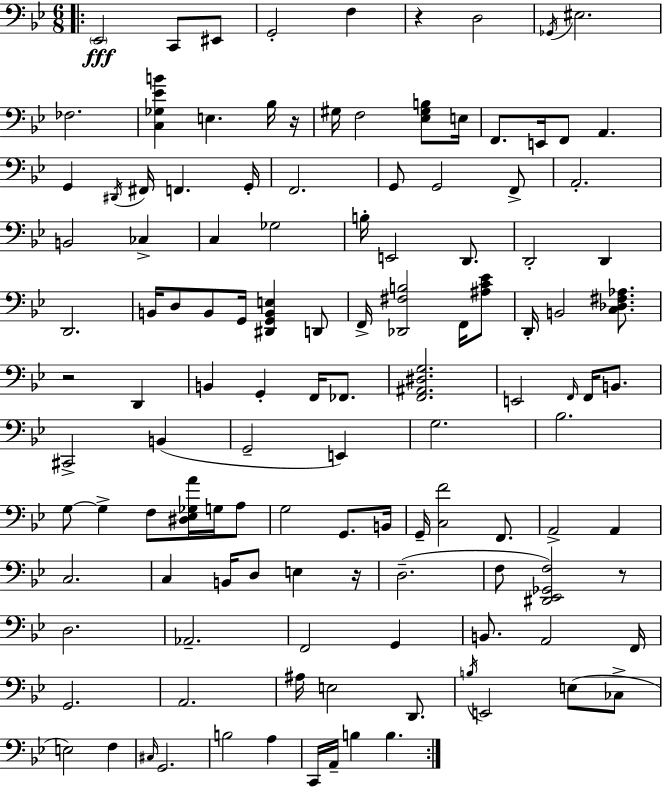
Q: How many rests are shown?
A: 5